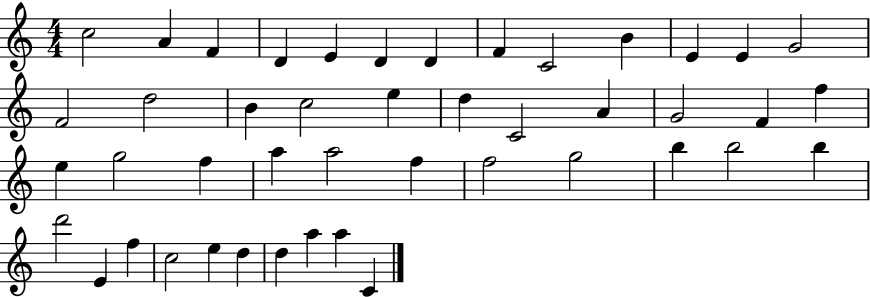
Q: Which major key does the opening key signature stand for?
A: C major